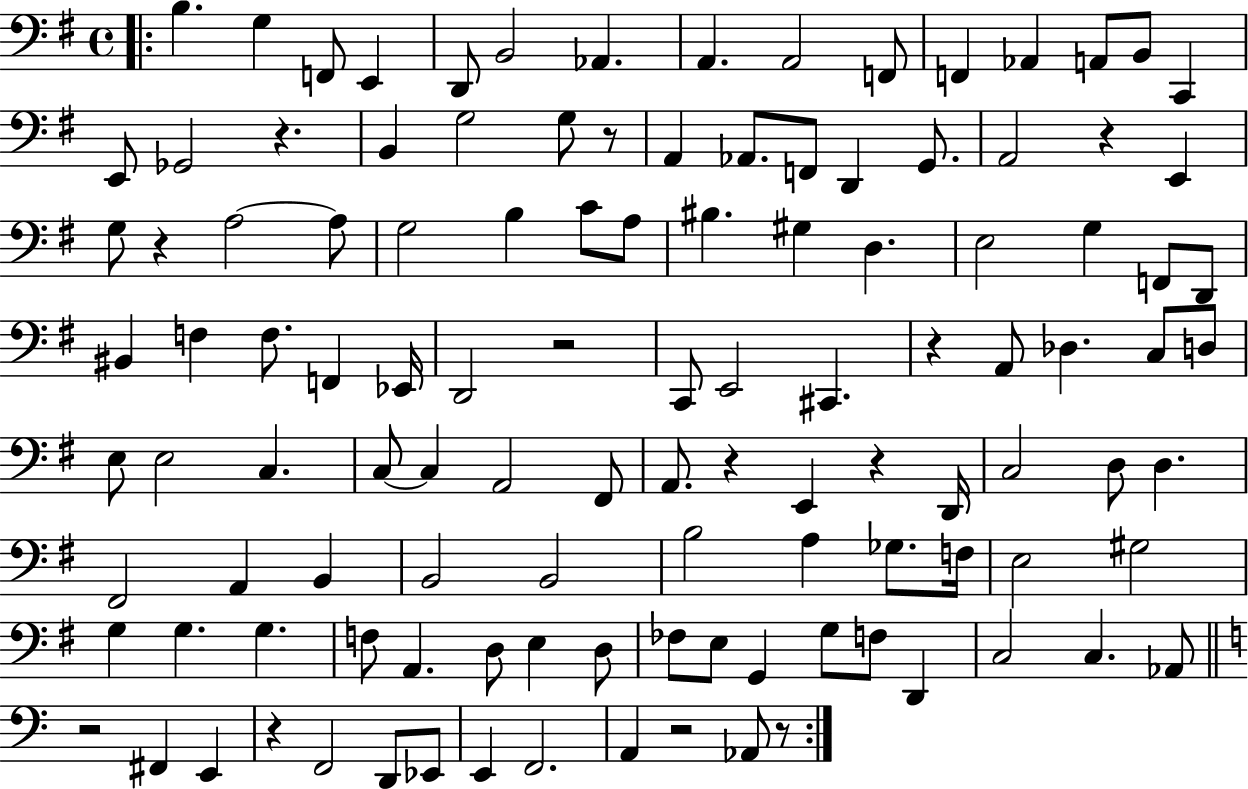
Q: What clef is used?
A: bass